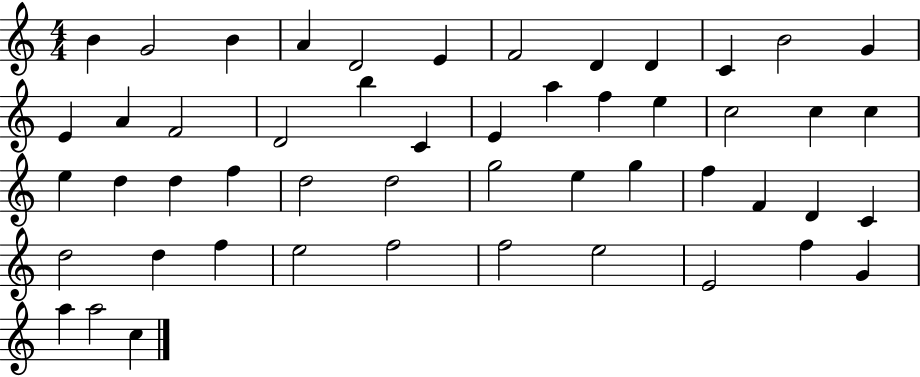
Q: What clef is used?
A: treble